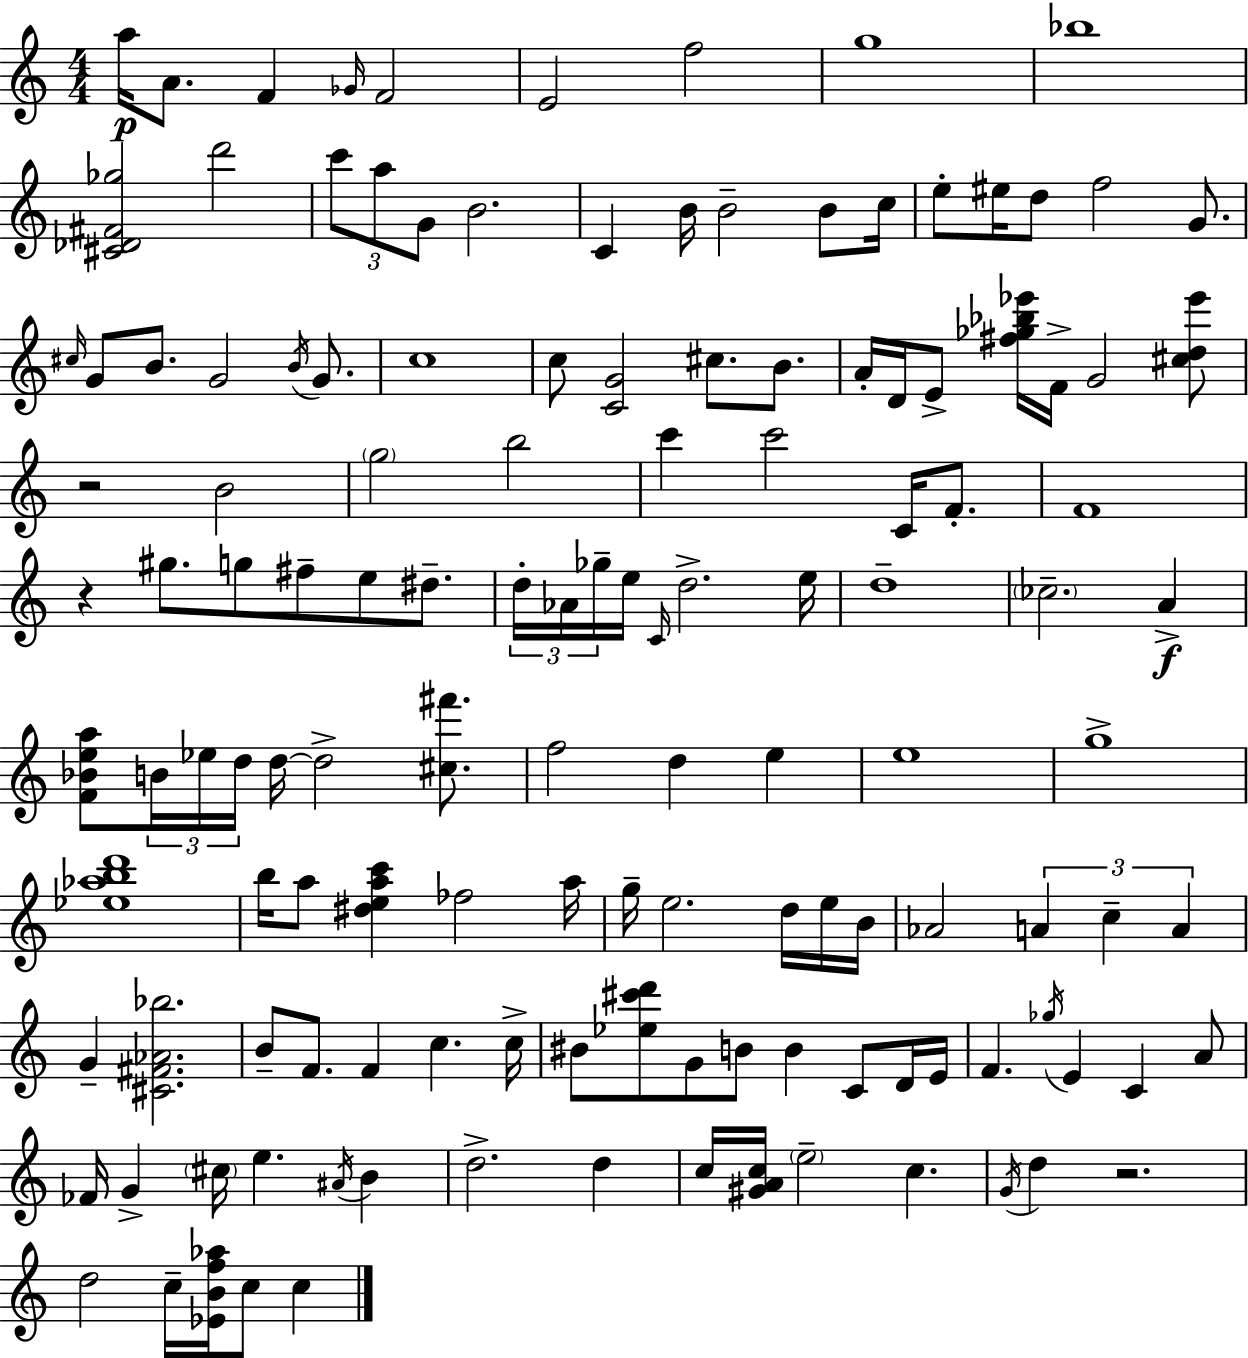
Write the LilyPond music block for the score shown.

{
  \clef treble
  \numericTimeSignature
  \time 4/4
  \key c \major
  a''16\p a'8. f'4 \grace { ges'16 } f'2 | e'2 f''2 | g''1 | bes''1 | \break <cis' des' fis' ges''>2 d'''2 | \tuplet 3/2 { c'''8 a''8 g'8 } b'2. | c'4 b'16 b'2-- b'8 c''16 | e''8-. eis''16 d''8 f''2 g'8. | \break \grace { cis''16 } g'8 b'8. g'2 \acciaccatura { b'16 } g'8. | c''1 | c''8 <c' g'>2 cis''8. b'8. | a'16-. d'16 e'8-> <fis'' ges'' bes'' ees'''>16 f'16-> g'2 <cis'' d'' ees'''>8 | \break r2 b'2 | \parenthesize g''2 b''2 | c'''4 c'''2 c'16 f'8.-. | f'1 | \break r4 gis''8. g''8 fis''8-- e''8 dis''8.-- | \tuplet 3/2 { d''16-. aes'16 ges''16-- } e''16 \grace { c'16 } d''2.-> e''16 | d''1-- | \parenthesize ces''2.-- a'4->\f | \break <f' bes' e'' a''>8 \tuplet 3/2 { b'16 ees''16 d''16 } d''16~ d''2-> <cis'' fis'''>8. | f''2 d''4 e''4 | e''1 | g''1-> | \break <ees'' aes'' b'' d'''>1 | b''16 a''8 <dis'' e'' a'' c'''>4 fes''2 a''16 | g''16-- e''2. d''16 e''16 b'16 | aes'2 \tuplet 3/2 { a'4 c''4-- a'4 } | \break g'4-- <cis' fis' aes' bes''>2. | b'8-- f'8. f'4 c''4. c''16-> | bis'8 <ees'' cis''' d'''>8 g'8 b'8 b'4 c'8 d'16 e'16 | f'4. \acciaccatura { ges''16 } e'4 c'4 a'8 | \break fes'16 g'4-> \parenthesize cis''16 e''4. \acciaccatura { ais'16 } b'4 | d''2.-> d''4 | c''16 <gis' a' c''>16 \parenthesize e''2-- c''4. | \acciaccatura { g'16 } d''4 r2. | \break d''2 c''16-- <ees' b' f'' aes''>16 c''8 c''4 | \bar "|."
}